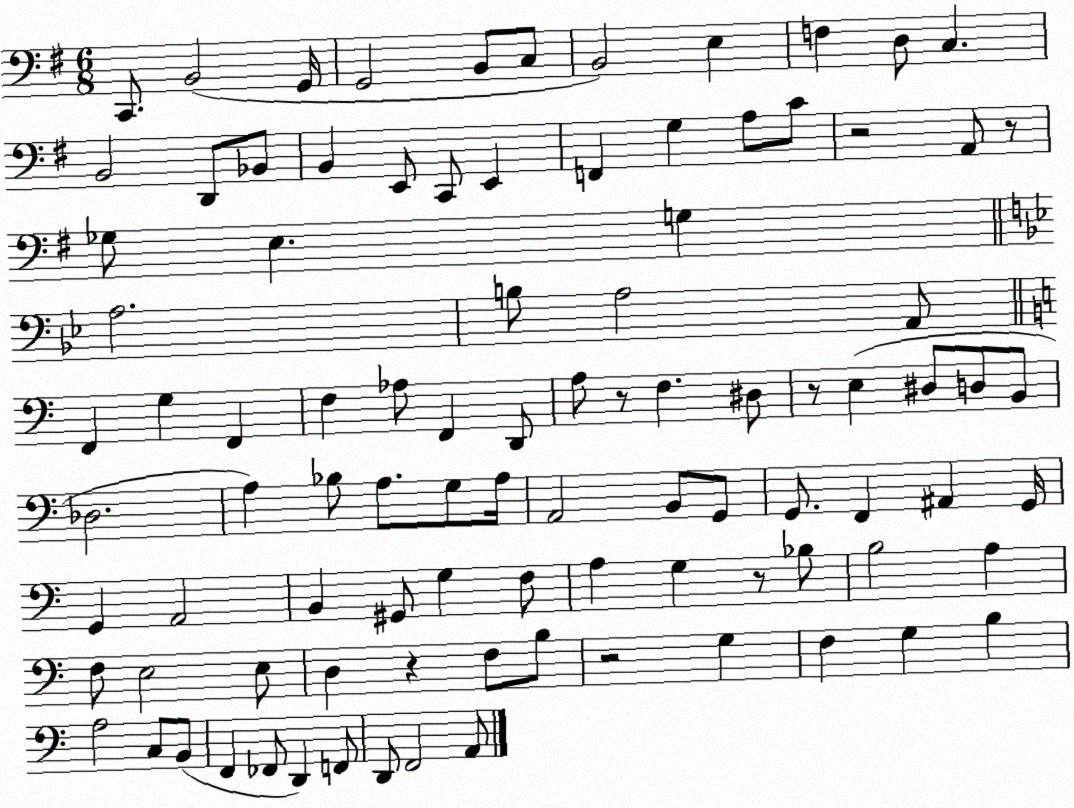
X:1
T:
M:6/8
L:1/8
K:G clef=bass
C,,3/2 (B,,4 G,,/2 | G,,4 B,, C, | B,,4) E,2 | =F,2 D, C,3 |
B,,4 D,, _B,, | B,,2 E,, C,, E,,2 | =F,,2 G,2 A, C | z4 A,, z |
_G, E,3 =G,2 ||
K:Gm clef=bass
A,6 | =B, A,4 A,, ||
K:C clef=bass
F,,2 G,2 F,,2 | F,2 _A, F,,2 D,, | A, z F,3 ^D, | z (E,2 ^D, =D, B,, |
_D,6 | A,2) _B, A,3/2 G, A,/2 | A,,4 B,, G,, | G,,3/2 F,,2 ^A,,2 G,,/2 |
G,,2 A,,4 | B,,2 ^G,, =G,2 F, | A,2 G,2 z _B, | B,4 A,2 |
F, E,4 E, | D,2 z2 F, B, | z4 G,2 | F,2 G,2 B,2 |
A,4 C, (B,, | F,,2 _F,, D,,2) =F,, | D,, F,,4 A,, |]